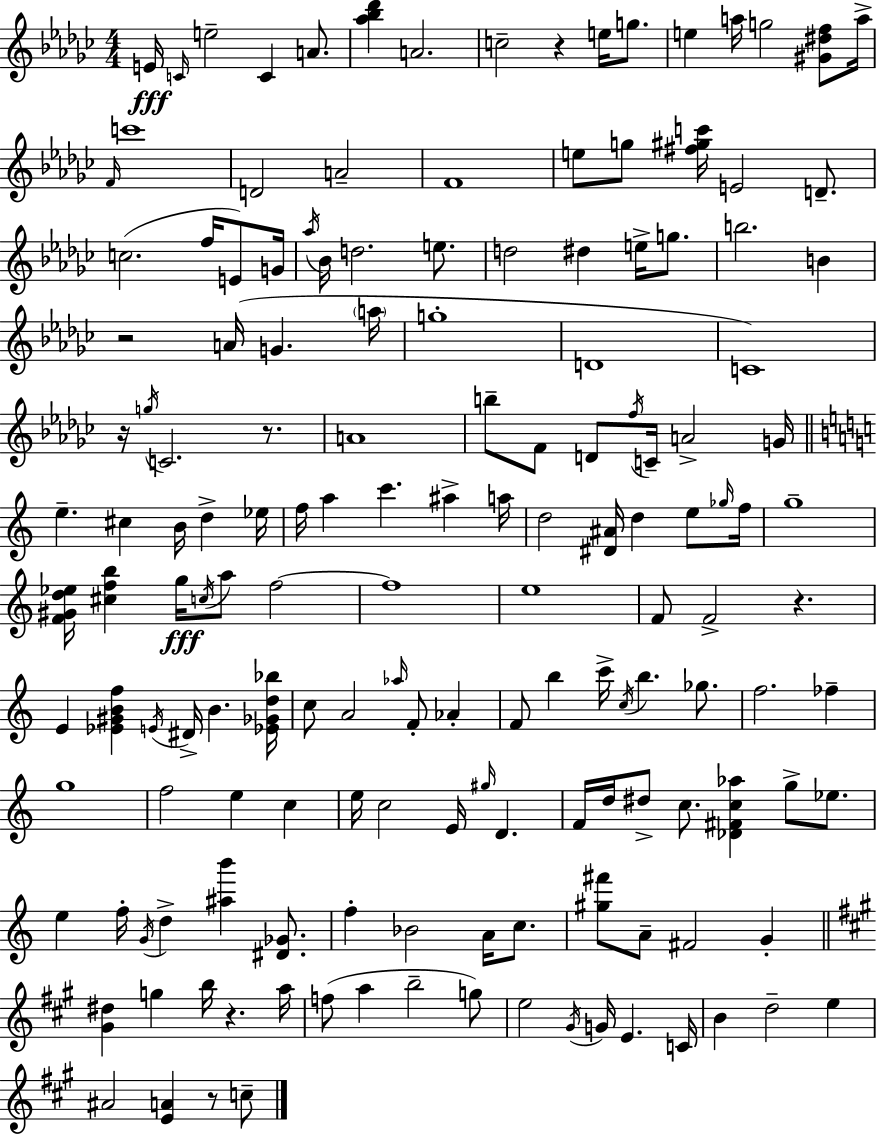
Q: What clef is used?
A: treble